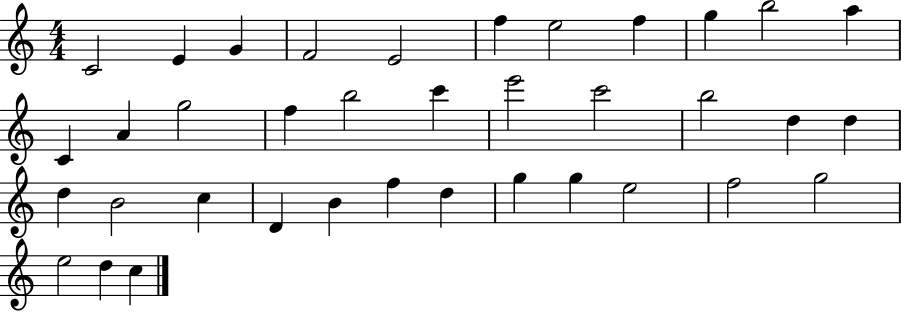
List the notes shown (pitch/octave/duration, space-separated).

C4/h E4/q G4/q F4/h E4/h F5/q E5/h F5/q G5/q B5/h A5/q C4/q A4/q G5/h F5/q B5/h C6/q E6/h C6/h B5/h D5/q D5/q D5/q B4/h C5/q D4/q B4/q F5/q D5/q G5/q G5/q E5/h F5/h G5/h E5/h D5/q C5/q